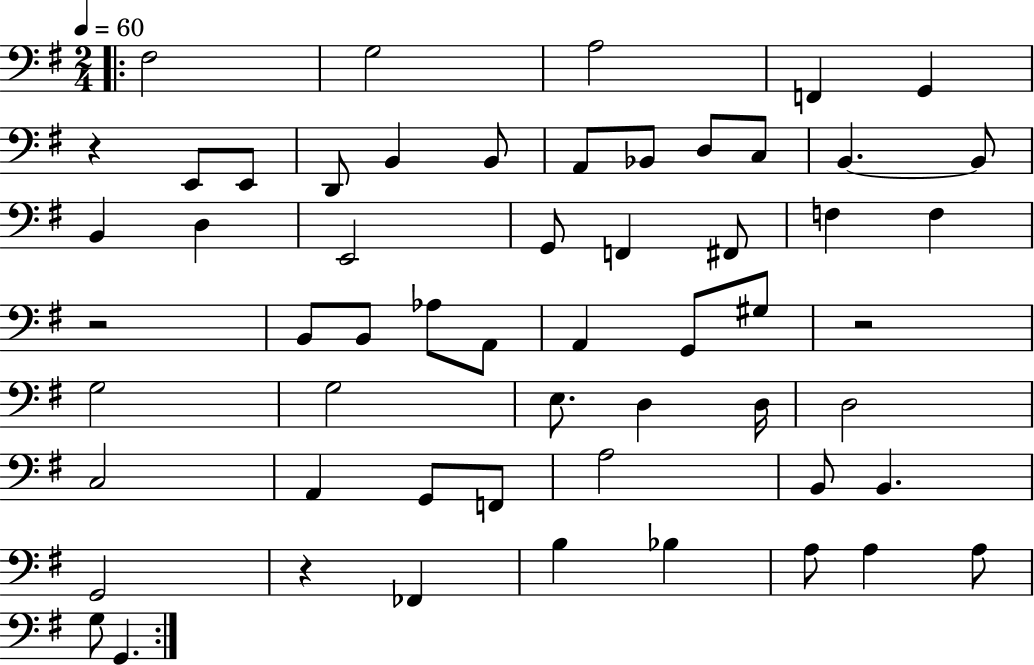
X:1
T:
M:2/4
L:1/8
Q:1/4=60
K:G clef=bass
|: F,4 | G,4 | A,4 | =F,,2 G,,2 |
z2 E,, E,, | D,, B,,2 B,, | A,, _B,, D, C, | B,,3- B,, |
B,,2 D,2 | E,,4 | G,, =F,,2 ^F,, | =F,2 =F,2 |
z4 | B,, B,, _A, =A,, | A,,2 G,, ^G, | z4 |
G,4 | G,4 | E,3/2 D,2 D,/2 | D,4 |
C,4 | A,,2 G,, =F,, | A,4 | B,, B,,3 |
G,,4 | z2 _F,,2 | B,2 _B,2 | A, A,2 A, |
G, G,,3 :|